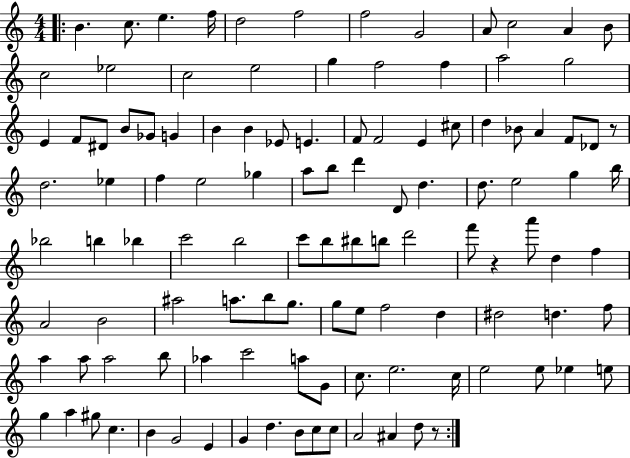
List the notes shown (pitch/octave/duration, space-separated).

B4/q. C5/e. E5/q. F5/s D5/h F5/h F5/h G4/h A4/e C5/h A4/q B4/e C5/h Eb5/h C5/h E5/h G5/q F5/h F5/q A5/h G5/h E4/q F4/e D#4/e B4/e Gb4/e G4/q B4/q B4/q Eb4/e E4/q. F4/e F4/h E4/q C#5/e D5/q Bb4/e A4/q F4/e Db4/e R/e D5/h. Eb5/q F5/q E5/h Gb5/q A5/e B5/e D6/q D4/e D5/q. D5/e. E5/h G5/q B5/s Bb5/h B5/q Bb5/q C6/h B5/h C6/e B5/e B#5/e B5/e D6/h F6/e R/q A6/e D5/q F5/q A4/h B4/h A#5/h A5/e. B5/e G5/e. G5/e E5/e F5/h D5/q D#5/h D5/q. F5/e A5/q A5/e A5/h B5/e Ab5/q C6/h A5/e G4/e C5/e. E5/h. C5/s E5/h E5/e Eb5/q E5/e G5/q A5/q G#5/e C5/q. B4/q G4/h E4/q G4/q D5/q. B4/e C5/e C5/e A4/h A#4/q D5/e R/e